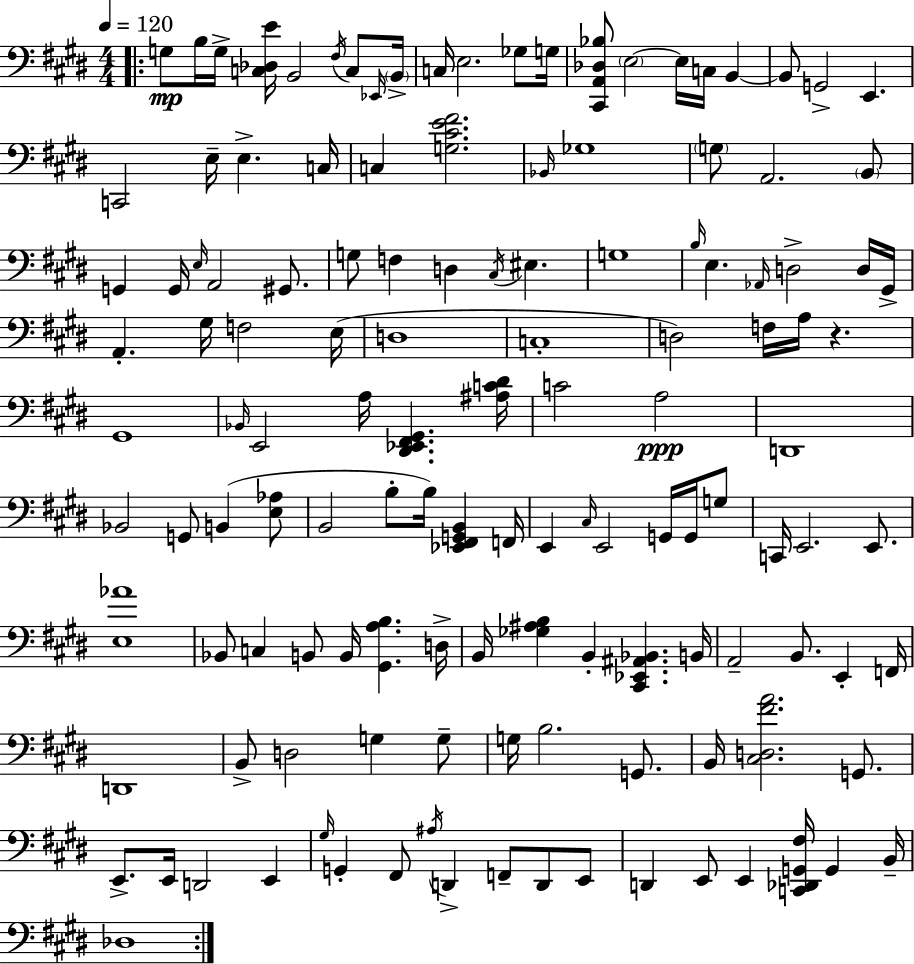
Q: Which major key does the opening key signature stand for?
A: E major